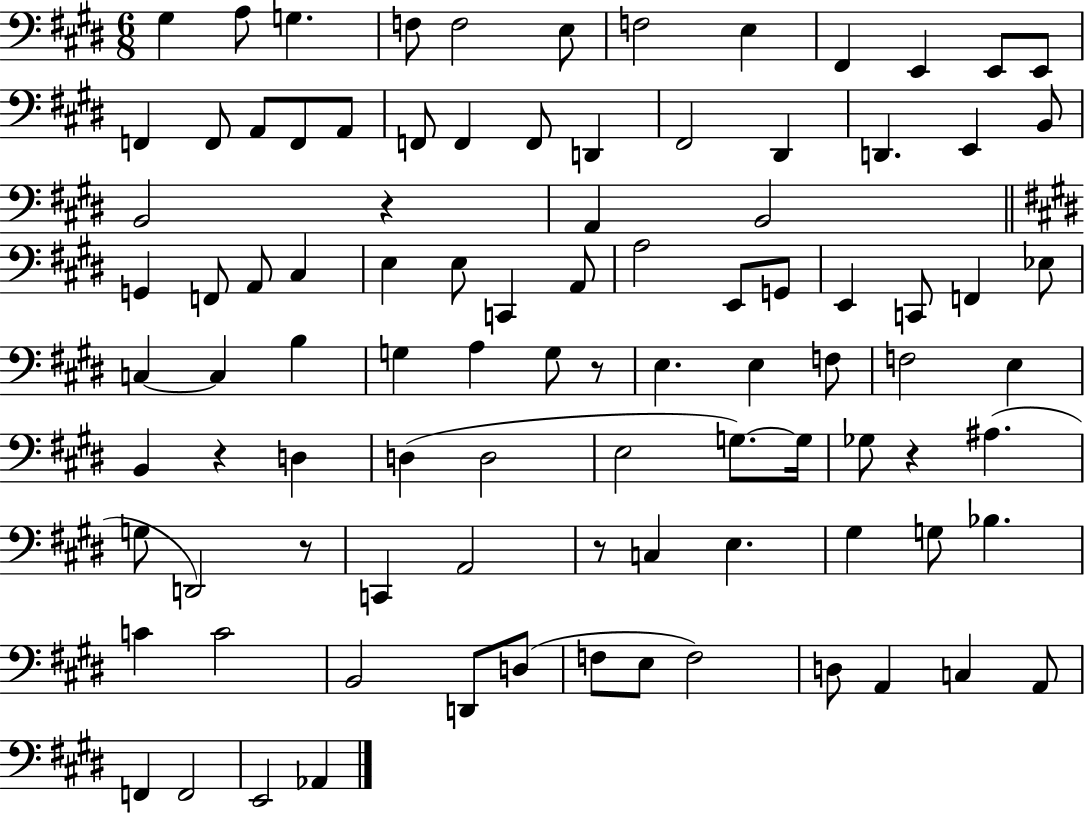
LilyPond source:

{
  \clef bass
  \numericTimeSignature
  \time 6/8
  \key e \major
  gis4 a8 g4. | f8 f2 e8 | f2 e4 | fis,4 e,4 e,8 e,8 | \break f,4 f,8 a,8 f,8 a,8 | f,8 f,4 f,8 d,4 | fis,2 dis,4 | d,4. e,4 b,8 | \break b,2 r4 | a,4 b,2 | \bar "||" \break \key e \major g,4 f,8 a,8 cis4 | e4 e8 c,4 a,8 | a2 e,8 g,8 | e,4 c,8 f,4 ees8 | \break c4~ c4 b4 | g4 a4 g8 r8 | e4. e4 f8 | f2 e4 | \break b,4 r4 d4 | d4( d2 | e2 g8.~) g16 | ges8 r4 ais4.( | \break g8 d,2) r8 | c,4 a,2 | r8 c4 e4. | gis4 g8 bes4. | \break c'4 c'2 | b,2 d,8 d8( | f8 e8 f2) | d8 a,4 c4 a,8 | \break f,4 f,2 | e,2 aes,4 | \bar "|."
}